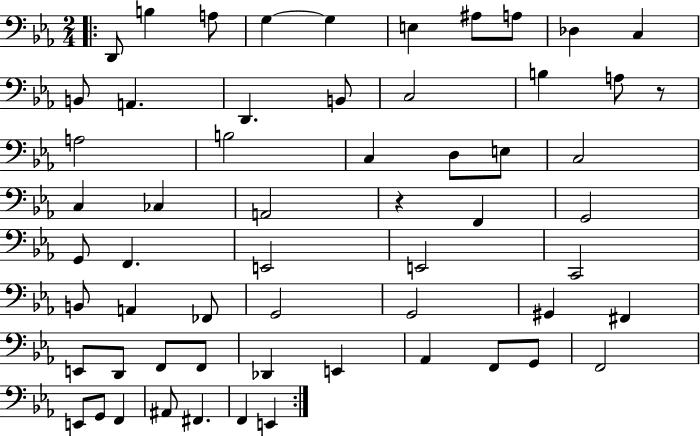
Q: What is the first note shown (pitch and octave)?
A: D2